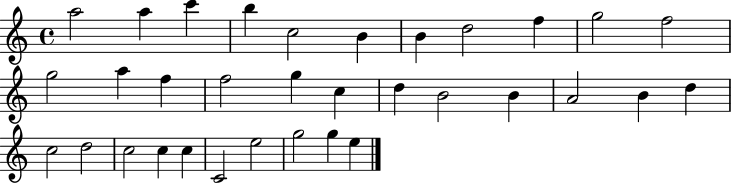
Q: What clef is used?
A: treble